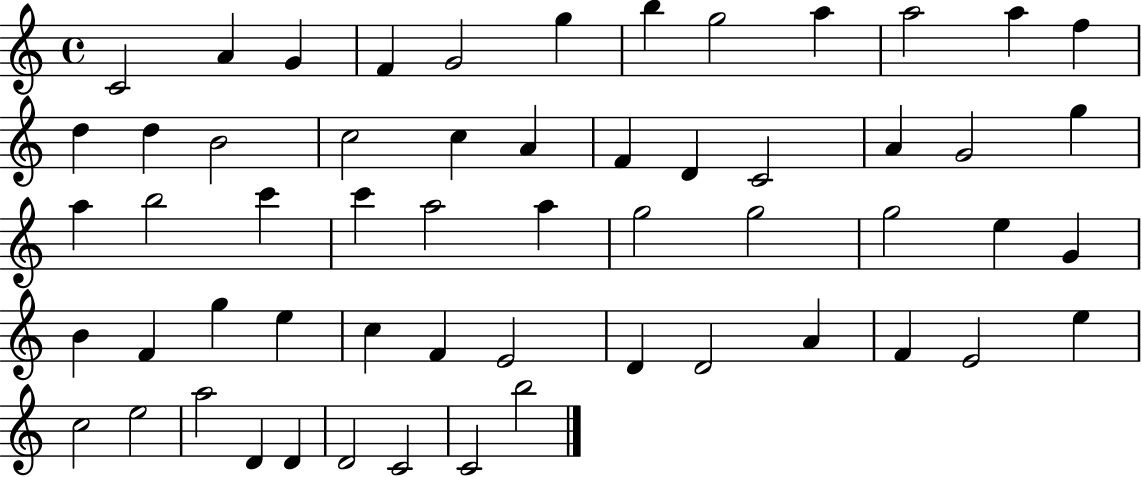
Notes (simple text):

C4/h A4/q G4/q F4/q G4/h G5/q B5/q G5/h A5/q A5/h A5/q F5/q D5/q D5/q B4/h C5/h C5/q A4/q F4/q D4/q C4/h A4/q G4/h G5/q A5/q B5/h C6/q C6/q A5/h A5/q G5/h G5/h G5/h E5/q G4/q B4/q F4/q G5/q E5/q C5/q F4/q E4/h D4/q D4/h A4/q F4/q E4/h E5/q C5/h E5/h A5/h D4/q D4/q D4/h C4/h C4/h B5/h